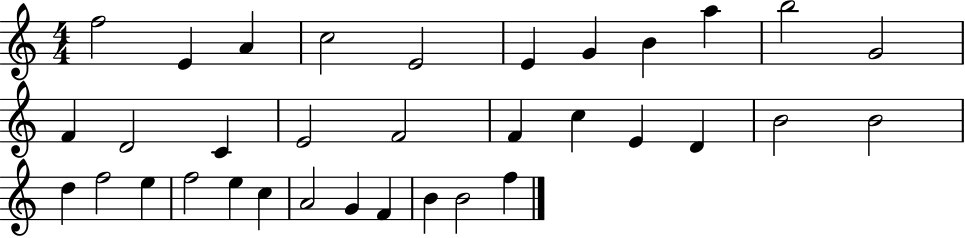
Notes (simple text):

F5/h E4/q A4/q C5/h E4/h E4/q G4/q B4/q A5/q B5/h G4/h F4/q D4/h C4/q E4/h F4/h F4/q C5/q E4/q D4/q B4/h B4/h D5/q F5/h E5/q F5/h E5/q C5/q A4/h G4/q F4/q B4/q B4/h F5/q